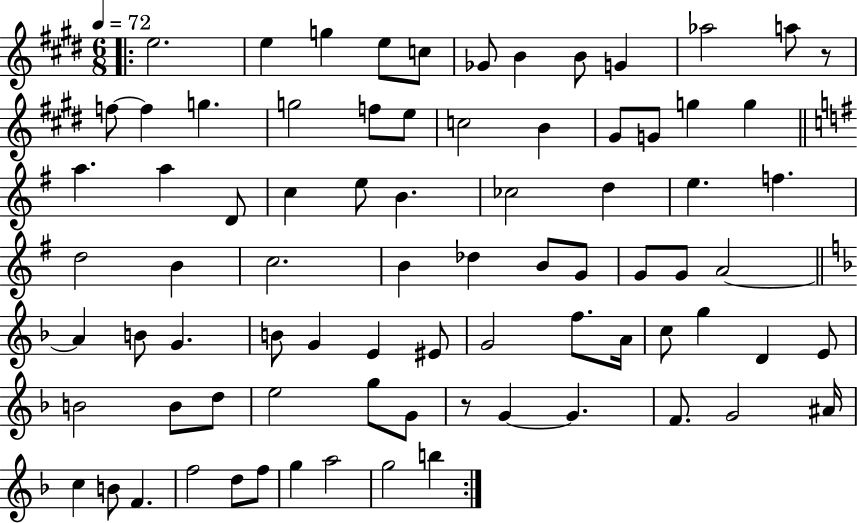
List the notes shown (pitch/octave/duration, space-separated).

E5/h. E5/q G5/q E5/e C5/e Gb4/e B4/q B4/e G4/q Ab5/h A5/e R/e F5/e F5/q G5/q. G5/h F5/e E5/e C5/h B4/q G#4/e G4/e G5/q G5/q A5/q. A5/q D4/e C5/q E5/e B4/q. Cb5/h D5/q E5/q. F5/q. D5/h B4/q C5/h. B4/q Db5/q B4/e G4/e G4/e G4/e A4/h A4/q B4/e G4/q. B4/e G4/q E4/q E#4/e G4/h F5/e. A4/s C5/e G5/q D4/q E4/e B4/h B4/e D5/e E5/h G5/e G4/e R/e G4/q G4/q. F4/e. G4/h A#4/s C5/q B4/e F4/q. F5/h D5/e F5/e G5/q A5/h G5/h B5/q